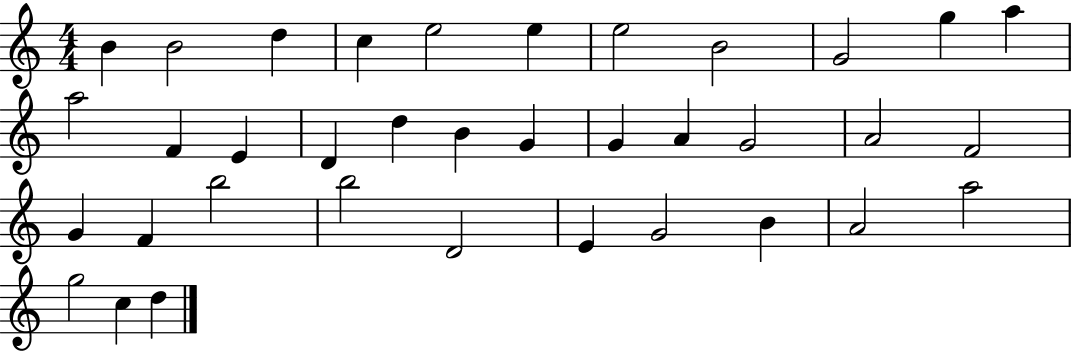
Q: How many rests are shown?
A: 0